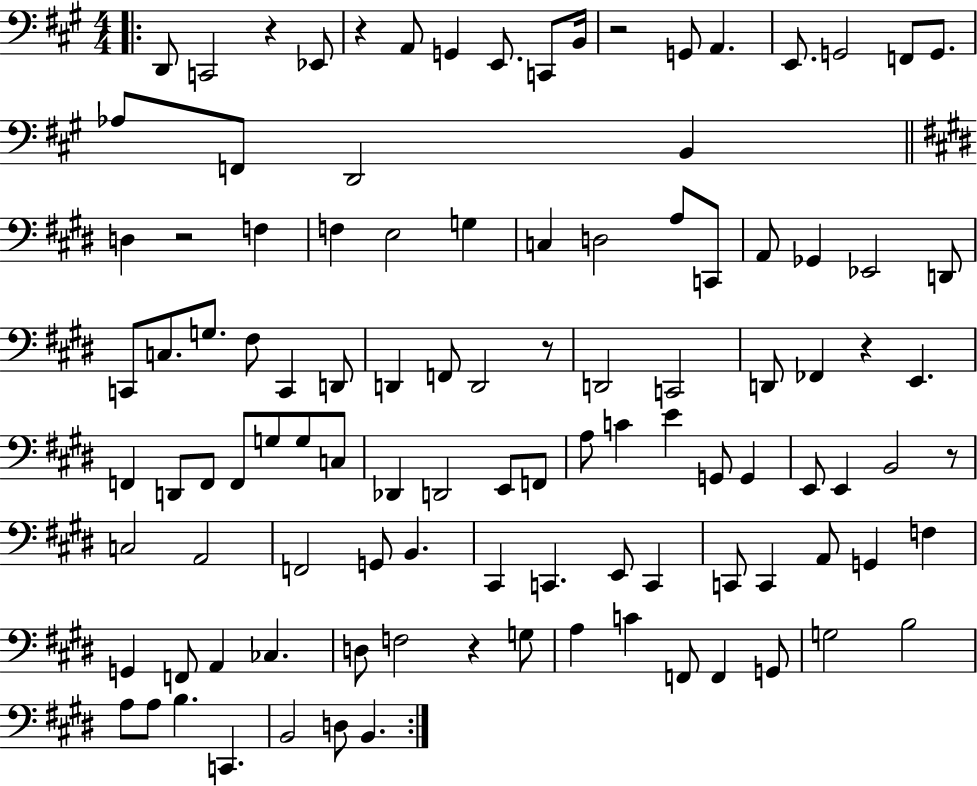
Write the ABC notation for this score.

X:1
T:
M:4/4
L:1/8
K:A clef=bass
|: D,, =C,,4 z2 _E,, | z2 A,, =G,,2 E,,3/2 =C,, B,,/2 | z4 =G,, A,,3 | E,,3/2 =G,,4 =F,, =G,,3/2 |
_A, =F,, D,,4 B,,2 ||
K:E clef=bass
=D,2 z4 =F,2 | =F,2 E,4 =G,2 | =C,2 =D,4 A, =C,, | A,, _G,,2 _E,,4 =D,, |
=C,, =C,3/2 =G,3/2 F, =C,,2 =D,, | =D,,2 =F,, =D,,4 z | =D,,4 =C,,4 | =D,, _F,,2 z2 E,,3 |
=F,,2 =D,, =F,, =F,, =G, =G, =C, | _D,,2 =D,,4 E,, =F,, | A, =C2 E2 =G,, =G,,2 | E,, E,,2 B,,4 z |
=C,4 A,,4 | =F,,4 =G,, B,,3 | C,,2 =C,,3 E,, =C,,2 | =C,, =C,,2 A,, =G,,2 =F,2 |
=G,,2 =F,, A,,2 _C,3 | =D, =F,4 z2 =G, | A,2 =C2 =F,, =F,,2 =G,, | =G,4 B,4 |
A, A, B,3 =C,,3 | B,,4 =D, B,,3 :|